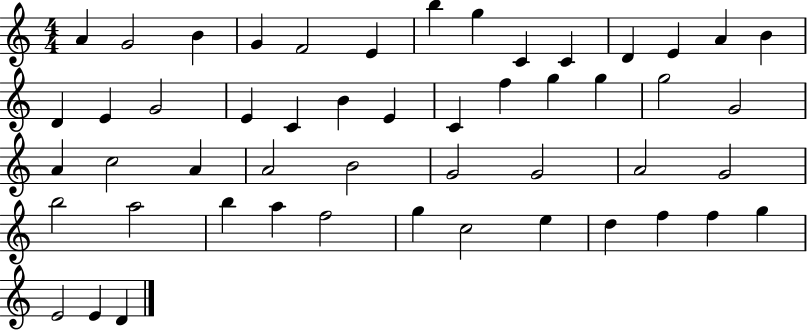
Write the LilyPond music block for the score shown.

{
  \clef treble
  \numericTimeSignature
  \time 4/4
  \key c \major
  a'4 g'2 b'4 | g'4 f'2 e'4 | b''4 g''4 c'4 c'4 | d'4 e'4 a'4 b'4 | \break d'4 e'4 g'2 | e'4 c'4 b'4 e'4 | c'4 f''4 g''4 g''4 | g''2 g'2 | \break a'4 c''2 a'4 | a'2 b'2 | g'2 g'2 | a'2 g'2 | \break b''2 a''2 | b''4 a''4 f''2 | g''4 c''2 e''4 | d''4 f''4 f''4 g''4 | \break e'2 e'4 d'4 | \bar "|."
}